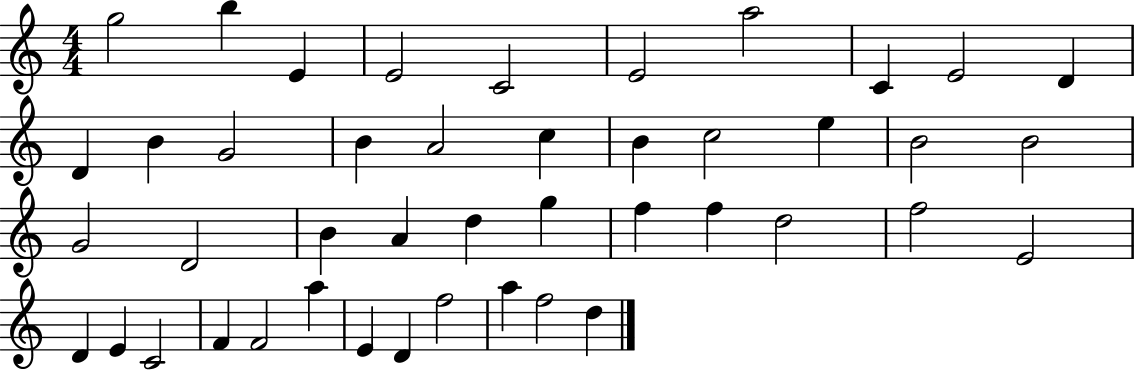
G5/h B5/q E4/q E4/h C4/h E4/h A5/h C4/q E4/h D4/q D4/q B4/q G4/h B4/q A4/h C5/q B4/q C5/h E5/q B4/h B4/h G4/h D4/h B4/q A4/q D5/q G5/q F5/q F5/q D5/h F5/h E4/h D4/q E4/q C4/h F4/q F4/h A5/q E4/q D4/q F5/h A5/q F5/h D5/q